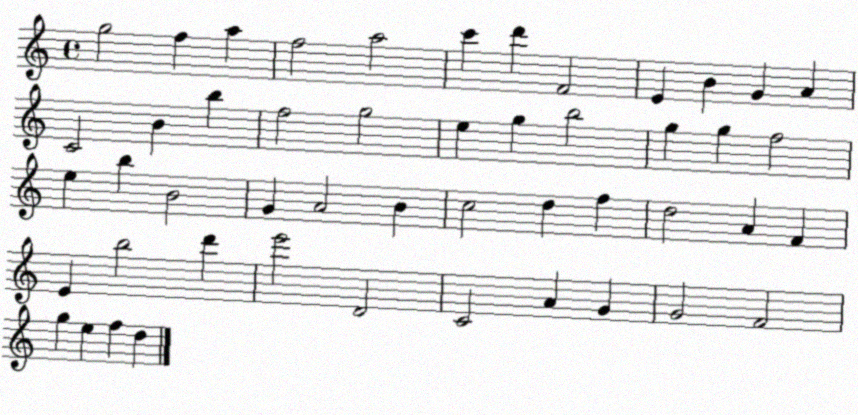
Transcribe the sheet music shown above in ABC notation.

X:1
T:
M:C
L:1/8
K:C
g4 f2 a2 | f4 a4 | c'2 d'2 F4 | E2 B2 G2 A2 |
C4 B2 b2 | f4 g4 | e2 g2 b4 | g2 g2 f4 |
e2 b2 B4 | G2 A4 B2 | c4 d2 f2 | d4 A2 F2 |
E2 b4 d'2 | e'4 D4 | C4 A2 G2 | G4 F4 |
g2 e2 f2 d2 |]